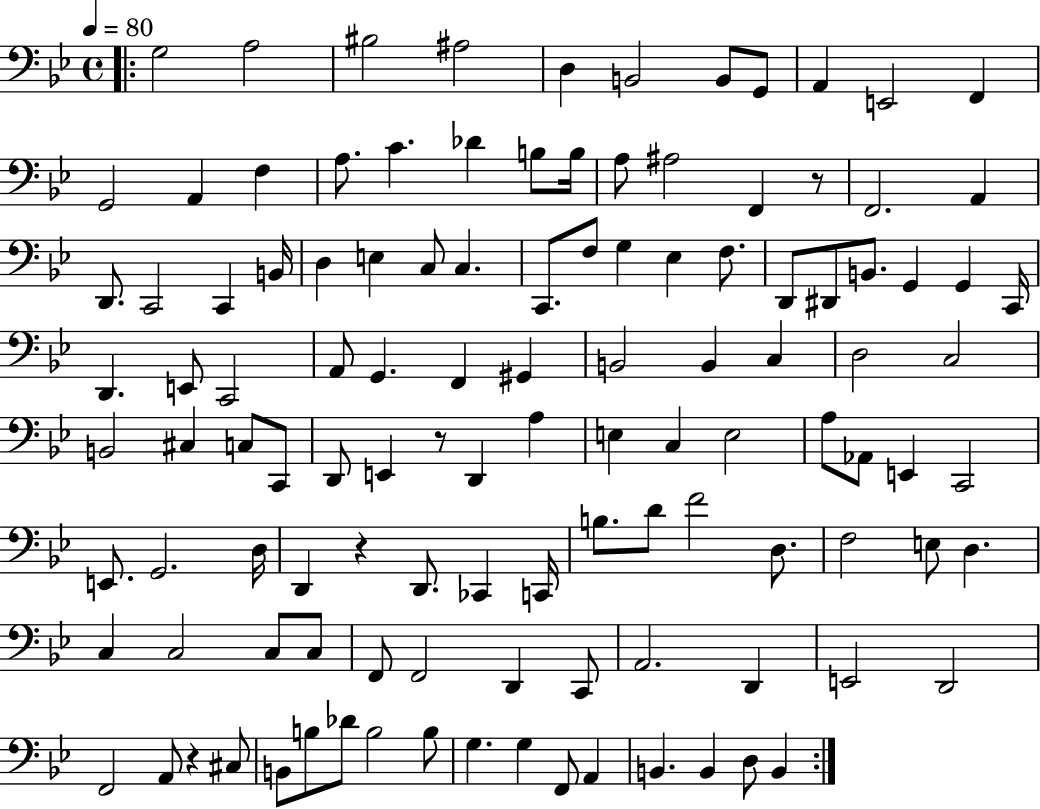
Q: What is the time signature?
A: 4/4